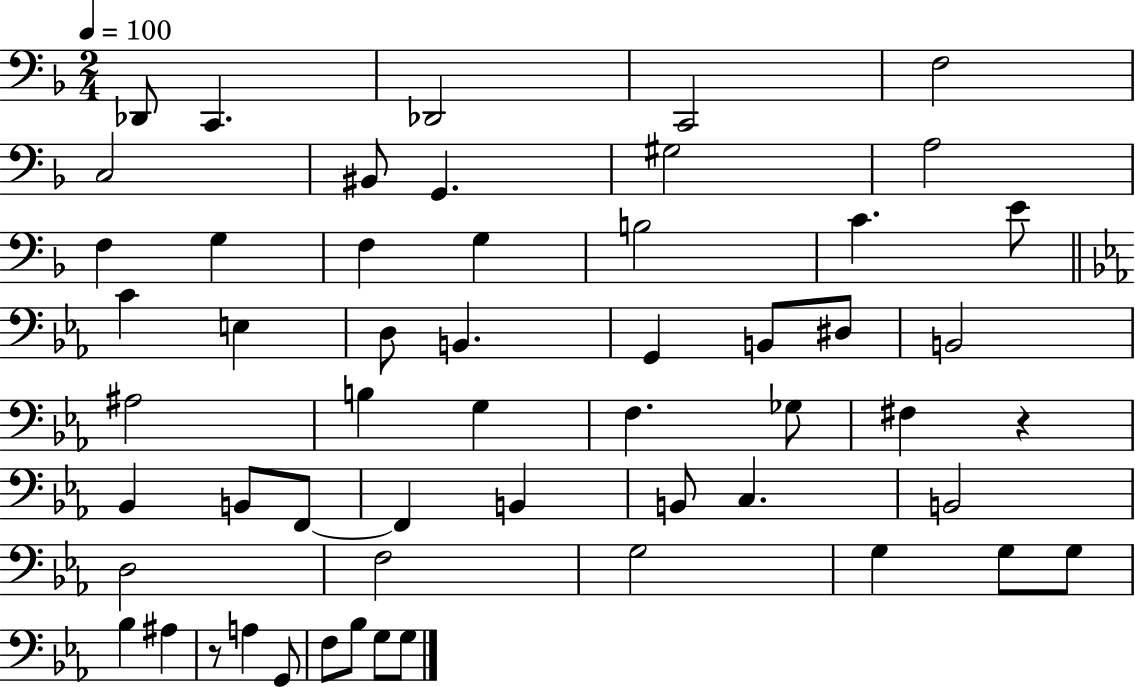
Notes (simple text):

Db2/e C2/q. Db2/h C2/h F3/h C3/h B#2/e G2/q. G#3/h A3/h F3/q G3/q F3/q G3/q B3/h C4/q. E4/e C4/q E3/q D3/e B2/q. G2/q B2/e D#3/e B2/h A#3/h B3/q G3/q F3/q. Gb3/e F#3/q R/q Bb2/q B2/e F2/e F2/q B2/q B2/e C3/q. B2/h D3/h F3/h G3/h G3/q G3/e G3/e Bb3/q A#3/q R/e A3/q G2/e F3/e Bb3/e G3/e G3/e